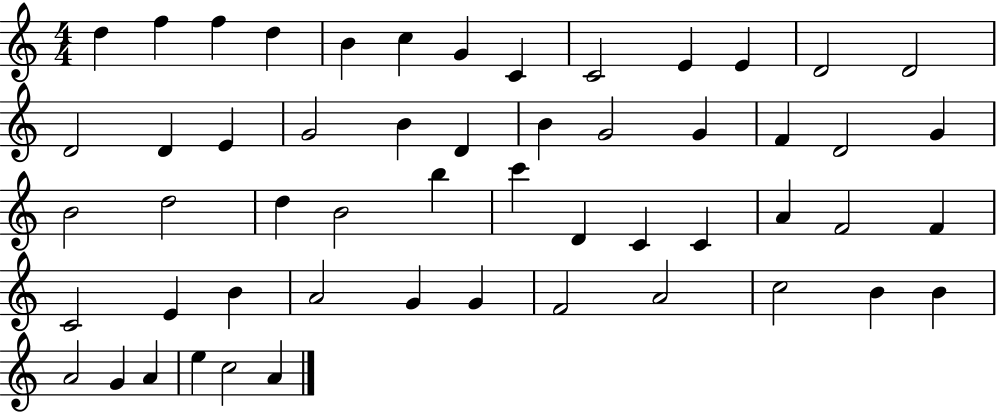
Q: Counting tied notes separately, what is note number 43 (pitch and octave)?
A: G4